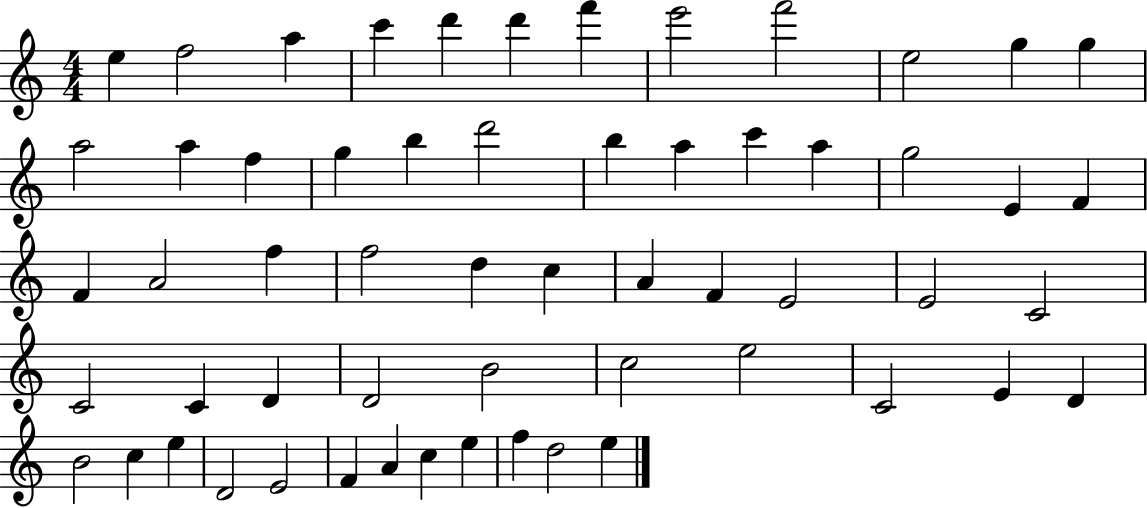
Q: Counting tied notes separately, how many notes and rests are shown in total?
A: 58